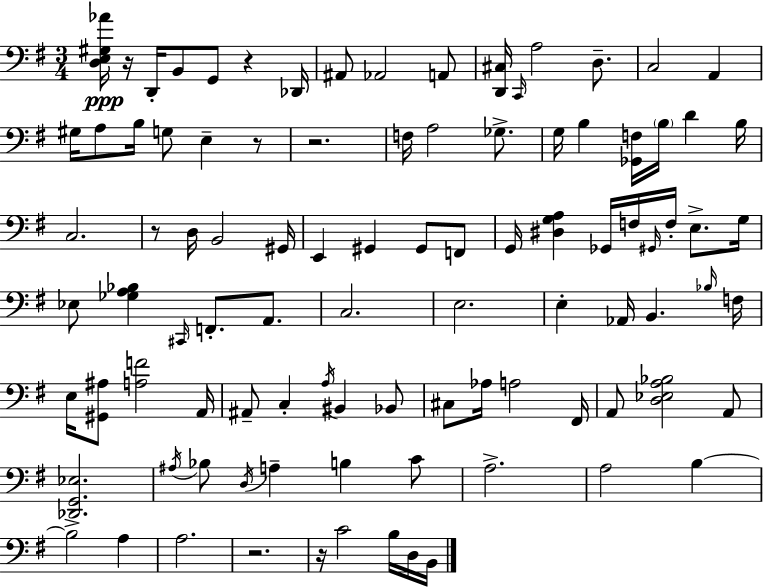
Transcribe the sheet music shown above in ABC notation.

X:1
T:
M:3/4
L:1/8
K:G clef=bass
!ppp![D,E,^G,_A]/2 z/2 .D,,/2 B,, =G,, z2 _D,,/2 | ^A,, _A,,4 =A,, | [D,,^C,]/2 {=C,,/2} A,4 !tenuto!D,3/2 | C,4 A,,2 |
^G,/2 A, B,/2 =G, !tenuto!E,2 z | z6 | =F,/2 A,4 !accent!_G,3/2 | G,/2 B,2 [_G,,=F,]/2 B,/2 D2 B,/2 |
C,6 | z D,/2 B,,4 ^G,,/2 | E,,2 ^G,,2 ^G,, =F,, | G,,/2 [^D,G,A,]2 _G,,/2 =F,/2 {^G,,/2} .=F,/2 !accent!E,3/2 =G,/2 |
_E, [_G,A,_B,]2 {^C,,/2} .=F,,3/2 A,,3/2 | C,6 | E,6 | .E,2 _A,,/2 B,,3 {_B,/2} =F,/2 |
E,/2 [^G,,^A,] [=A,=F]4 =A,,/2 | !tenuto!^A,, .C,2 {/=A,/2} ^B,,2 _B,, | ^C, _A,/2 =A,4 F,,/2 | A,, [D,_E,A,_B,]4 A,, |
[_D,,G,,_E,]6 | {/^A,/2} _B, {/D,/2} !tenuto!=A,2 =B,2 C | !accent!A,6 | A,4 B,2- |
!accent!B,4 A,2 | A,6 | z6 | z/2 C4 B,/2 D,/2 B,,/2 |]